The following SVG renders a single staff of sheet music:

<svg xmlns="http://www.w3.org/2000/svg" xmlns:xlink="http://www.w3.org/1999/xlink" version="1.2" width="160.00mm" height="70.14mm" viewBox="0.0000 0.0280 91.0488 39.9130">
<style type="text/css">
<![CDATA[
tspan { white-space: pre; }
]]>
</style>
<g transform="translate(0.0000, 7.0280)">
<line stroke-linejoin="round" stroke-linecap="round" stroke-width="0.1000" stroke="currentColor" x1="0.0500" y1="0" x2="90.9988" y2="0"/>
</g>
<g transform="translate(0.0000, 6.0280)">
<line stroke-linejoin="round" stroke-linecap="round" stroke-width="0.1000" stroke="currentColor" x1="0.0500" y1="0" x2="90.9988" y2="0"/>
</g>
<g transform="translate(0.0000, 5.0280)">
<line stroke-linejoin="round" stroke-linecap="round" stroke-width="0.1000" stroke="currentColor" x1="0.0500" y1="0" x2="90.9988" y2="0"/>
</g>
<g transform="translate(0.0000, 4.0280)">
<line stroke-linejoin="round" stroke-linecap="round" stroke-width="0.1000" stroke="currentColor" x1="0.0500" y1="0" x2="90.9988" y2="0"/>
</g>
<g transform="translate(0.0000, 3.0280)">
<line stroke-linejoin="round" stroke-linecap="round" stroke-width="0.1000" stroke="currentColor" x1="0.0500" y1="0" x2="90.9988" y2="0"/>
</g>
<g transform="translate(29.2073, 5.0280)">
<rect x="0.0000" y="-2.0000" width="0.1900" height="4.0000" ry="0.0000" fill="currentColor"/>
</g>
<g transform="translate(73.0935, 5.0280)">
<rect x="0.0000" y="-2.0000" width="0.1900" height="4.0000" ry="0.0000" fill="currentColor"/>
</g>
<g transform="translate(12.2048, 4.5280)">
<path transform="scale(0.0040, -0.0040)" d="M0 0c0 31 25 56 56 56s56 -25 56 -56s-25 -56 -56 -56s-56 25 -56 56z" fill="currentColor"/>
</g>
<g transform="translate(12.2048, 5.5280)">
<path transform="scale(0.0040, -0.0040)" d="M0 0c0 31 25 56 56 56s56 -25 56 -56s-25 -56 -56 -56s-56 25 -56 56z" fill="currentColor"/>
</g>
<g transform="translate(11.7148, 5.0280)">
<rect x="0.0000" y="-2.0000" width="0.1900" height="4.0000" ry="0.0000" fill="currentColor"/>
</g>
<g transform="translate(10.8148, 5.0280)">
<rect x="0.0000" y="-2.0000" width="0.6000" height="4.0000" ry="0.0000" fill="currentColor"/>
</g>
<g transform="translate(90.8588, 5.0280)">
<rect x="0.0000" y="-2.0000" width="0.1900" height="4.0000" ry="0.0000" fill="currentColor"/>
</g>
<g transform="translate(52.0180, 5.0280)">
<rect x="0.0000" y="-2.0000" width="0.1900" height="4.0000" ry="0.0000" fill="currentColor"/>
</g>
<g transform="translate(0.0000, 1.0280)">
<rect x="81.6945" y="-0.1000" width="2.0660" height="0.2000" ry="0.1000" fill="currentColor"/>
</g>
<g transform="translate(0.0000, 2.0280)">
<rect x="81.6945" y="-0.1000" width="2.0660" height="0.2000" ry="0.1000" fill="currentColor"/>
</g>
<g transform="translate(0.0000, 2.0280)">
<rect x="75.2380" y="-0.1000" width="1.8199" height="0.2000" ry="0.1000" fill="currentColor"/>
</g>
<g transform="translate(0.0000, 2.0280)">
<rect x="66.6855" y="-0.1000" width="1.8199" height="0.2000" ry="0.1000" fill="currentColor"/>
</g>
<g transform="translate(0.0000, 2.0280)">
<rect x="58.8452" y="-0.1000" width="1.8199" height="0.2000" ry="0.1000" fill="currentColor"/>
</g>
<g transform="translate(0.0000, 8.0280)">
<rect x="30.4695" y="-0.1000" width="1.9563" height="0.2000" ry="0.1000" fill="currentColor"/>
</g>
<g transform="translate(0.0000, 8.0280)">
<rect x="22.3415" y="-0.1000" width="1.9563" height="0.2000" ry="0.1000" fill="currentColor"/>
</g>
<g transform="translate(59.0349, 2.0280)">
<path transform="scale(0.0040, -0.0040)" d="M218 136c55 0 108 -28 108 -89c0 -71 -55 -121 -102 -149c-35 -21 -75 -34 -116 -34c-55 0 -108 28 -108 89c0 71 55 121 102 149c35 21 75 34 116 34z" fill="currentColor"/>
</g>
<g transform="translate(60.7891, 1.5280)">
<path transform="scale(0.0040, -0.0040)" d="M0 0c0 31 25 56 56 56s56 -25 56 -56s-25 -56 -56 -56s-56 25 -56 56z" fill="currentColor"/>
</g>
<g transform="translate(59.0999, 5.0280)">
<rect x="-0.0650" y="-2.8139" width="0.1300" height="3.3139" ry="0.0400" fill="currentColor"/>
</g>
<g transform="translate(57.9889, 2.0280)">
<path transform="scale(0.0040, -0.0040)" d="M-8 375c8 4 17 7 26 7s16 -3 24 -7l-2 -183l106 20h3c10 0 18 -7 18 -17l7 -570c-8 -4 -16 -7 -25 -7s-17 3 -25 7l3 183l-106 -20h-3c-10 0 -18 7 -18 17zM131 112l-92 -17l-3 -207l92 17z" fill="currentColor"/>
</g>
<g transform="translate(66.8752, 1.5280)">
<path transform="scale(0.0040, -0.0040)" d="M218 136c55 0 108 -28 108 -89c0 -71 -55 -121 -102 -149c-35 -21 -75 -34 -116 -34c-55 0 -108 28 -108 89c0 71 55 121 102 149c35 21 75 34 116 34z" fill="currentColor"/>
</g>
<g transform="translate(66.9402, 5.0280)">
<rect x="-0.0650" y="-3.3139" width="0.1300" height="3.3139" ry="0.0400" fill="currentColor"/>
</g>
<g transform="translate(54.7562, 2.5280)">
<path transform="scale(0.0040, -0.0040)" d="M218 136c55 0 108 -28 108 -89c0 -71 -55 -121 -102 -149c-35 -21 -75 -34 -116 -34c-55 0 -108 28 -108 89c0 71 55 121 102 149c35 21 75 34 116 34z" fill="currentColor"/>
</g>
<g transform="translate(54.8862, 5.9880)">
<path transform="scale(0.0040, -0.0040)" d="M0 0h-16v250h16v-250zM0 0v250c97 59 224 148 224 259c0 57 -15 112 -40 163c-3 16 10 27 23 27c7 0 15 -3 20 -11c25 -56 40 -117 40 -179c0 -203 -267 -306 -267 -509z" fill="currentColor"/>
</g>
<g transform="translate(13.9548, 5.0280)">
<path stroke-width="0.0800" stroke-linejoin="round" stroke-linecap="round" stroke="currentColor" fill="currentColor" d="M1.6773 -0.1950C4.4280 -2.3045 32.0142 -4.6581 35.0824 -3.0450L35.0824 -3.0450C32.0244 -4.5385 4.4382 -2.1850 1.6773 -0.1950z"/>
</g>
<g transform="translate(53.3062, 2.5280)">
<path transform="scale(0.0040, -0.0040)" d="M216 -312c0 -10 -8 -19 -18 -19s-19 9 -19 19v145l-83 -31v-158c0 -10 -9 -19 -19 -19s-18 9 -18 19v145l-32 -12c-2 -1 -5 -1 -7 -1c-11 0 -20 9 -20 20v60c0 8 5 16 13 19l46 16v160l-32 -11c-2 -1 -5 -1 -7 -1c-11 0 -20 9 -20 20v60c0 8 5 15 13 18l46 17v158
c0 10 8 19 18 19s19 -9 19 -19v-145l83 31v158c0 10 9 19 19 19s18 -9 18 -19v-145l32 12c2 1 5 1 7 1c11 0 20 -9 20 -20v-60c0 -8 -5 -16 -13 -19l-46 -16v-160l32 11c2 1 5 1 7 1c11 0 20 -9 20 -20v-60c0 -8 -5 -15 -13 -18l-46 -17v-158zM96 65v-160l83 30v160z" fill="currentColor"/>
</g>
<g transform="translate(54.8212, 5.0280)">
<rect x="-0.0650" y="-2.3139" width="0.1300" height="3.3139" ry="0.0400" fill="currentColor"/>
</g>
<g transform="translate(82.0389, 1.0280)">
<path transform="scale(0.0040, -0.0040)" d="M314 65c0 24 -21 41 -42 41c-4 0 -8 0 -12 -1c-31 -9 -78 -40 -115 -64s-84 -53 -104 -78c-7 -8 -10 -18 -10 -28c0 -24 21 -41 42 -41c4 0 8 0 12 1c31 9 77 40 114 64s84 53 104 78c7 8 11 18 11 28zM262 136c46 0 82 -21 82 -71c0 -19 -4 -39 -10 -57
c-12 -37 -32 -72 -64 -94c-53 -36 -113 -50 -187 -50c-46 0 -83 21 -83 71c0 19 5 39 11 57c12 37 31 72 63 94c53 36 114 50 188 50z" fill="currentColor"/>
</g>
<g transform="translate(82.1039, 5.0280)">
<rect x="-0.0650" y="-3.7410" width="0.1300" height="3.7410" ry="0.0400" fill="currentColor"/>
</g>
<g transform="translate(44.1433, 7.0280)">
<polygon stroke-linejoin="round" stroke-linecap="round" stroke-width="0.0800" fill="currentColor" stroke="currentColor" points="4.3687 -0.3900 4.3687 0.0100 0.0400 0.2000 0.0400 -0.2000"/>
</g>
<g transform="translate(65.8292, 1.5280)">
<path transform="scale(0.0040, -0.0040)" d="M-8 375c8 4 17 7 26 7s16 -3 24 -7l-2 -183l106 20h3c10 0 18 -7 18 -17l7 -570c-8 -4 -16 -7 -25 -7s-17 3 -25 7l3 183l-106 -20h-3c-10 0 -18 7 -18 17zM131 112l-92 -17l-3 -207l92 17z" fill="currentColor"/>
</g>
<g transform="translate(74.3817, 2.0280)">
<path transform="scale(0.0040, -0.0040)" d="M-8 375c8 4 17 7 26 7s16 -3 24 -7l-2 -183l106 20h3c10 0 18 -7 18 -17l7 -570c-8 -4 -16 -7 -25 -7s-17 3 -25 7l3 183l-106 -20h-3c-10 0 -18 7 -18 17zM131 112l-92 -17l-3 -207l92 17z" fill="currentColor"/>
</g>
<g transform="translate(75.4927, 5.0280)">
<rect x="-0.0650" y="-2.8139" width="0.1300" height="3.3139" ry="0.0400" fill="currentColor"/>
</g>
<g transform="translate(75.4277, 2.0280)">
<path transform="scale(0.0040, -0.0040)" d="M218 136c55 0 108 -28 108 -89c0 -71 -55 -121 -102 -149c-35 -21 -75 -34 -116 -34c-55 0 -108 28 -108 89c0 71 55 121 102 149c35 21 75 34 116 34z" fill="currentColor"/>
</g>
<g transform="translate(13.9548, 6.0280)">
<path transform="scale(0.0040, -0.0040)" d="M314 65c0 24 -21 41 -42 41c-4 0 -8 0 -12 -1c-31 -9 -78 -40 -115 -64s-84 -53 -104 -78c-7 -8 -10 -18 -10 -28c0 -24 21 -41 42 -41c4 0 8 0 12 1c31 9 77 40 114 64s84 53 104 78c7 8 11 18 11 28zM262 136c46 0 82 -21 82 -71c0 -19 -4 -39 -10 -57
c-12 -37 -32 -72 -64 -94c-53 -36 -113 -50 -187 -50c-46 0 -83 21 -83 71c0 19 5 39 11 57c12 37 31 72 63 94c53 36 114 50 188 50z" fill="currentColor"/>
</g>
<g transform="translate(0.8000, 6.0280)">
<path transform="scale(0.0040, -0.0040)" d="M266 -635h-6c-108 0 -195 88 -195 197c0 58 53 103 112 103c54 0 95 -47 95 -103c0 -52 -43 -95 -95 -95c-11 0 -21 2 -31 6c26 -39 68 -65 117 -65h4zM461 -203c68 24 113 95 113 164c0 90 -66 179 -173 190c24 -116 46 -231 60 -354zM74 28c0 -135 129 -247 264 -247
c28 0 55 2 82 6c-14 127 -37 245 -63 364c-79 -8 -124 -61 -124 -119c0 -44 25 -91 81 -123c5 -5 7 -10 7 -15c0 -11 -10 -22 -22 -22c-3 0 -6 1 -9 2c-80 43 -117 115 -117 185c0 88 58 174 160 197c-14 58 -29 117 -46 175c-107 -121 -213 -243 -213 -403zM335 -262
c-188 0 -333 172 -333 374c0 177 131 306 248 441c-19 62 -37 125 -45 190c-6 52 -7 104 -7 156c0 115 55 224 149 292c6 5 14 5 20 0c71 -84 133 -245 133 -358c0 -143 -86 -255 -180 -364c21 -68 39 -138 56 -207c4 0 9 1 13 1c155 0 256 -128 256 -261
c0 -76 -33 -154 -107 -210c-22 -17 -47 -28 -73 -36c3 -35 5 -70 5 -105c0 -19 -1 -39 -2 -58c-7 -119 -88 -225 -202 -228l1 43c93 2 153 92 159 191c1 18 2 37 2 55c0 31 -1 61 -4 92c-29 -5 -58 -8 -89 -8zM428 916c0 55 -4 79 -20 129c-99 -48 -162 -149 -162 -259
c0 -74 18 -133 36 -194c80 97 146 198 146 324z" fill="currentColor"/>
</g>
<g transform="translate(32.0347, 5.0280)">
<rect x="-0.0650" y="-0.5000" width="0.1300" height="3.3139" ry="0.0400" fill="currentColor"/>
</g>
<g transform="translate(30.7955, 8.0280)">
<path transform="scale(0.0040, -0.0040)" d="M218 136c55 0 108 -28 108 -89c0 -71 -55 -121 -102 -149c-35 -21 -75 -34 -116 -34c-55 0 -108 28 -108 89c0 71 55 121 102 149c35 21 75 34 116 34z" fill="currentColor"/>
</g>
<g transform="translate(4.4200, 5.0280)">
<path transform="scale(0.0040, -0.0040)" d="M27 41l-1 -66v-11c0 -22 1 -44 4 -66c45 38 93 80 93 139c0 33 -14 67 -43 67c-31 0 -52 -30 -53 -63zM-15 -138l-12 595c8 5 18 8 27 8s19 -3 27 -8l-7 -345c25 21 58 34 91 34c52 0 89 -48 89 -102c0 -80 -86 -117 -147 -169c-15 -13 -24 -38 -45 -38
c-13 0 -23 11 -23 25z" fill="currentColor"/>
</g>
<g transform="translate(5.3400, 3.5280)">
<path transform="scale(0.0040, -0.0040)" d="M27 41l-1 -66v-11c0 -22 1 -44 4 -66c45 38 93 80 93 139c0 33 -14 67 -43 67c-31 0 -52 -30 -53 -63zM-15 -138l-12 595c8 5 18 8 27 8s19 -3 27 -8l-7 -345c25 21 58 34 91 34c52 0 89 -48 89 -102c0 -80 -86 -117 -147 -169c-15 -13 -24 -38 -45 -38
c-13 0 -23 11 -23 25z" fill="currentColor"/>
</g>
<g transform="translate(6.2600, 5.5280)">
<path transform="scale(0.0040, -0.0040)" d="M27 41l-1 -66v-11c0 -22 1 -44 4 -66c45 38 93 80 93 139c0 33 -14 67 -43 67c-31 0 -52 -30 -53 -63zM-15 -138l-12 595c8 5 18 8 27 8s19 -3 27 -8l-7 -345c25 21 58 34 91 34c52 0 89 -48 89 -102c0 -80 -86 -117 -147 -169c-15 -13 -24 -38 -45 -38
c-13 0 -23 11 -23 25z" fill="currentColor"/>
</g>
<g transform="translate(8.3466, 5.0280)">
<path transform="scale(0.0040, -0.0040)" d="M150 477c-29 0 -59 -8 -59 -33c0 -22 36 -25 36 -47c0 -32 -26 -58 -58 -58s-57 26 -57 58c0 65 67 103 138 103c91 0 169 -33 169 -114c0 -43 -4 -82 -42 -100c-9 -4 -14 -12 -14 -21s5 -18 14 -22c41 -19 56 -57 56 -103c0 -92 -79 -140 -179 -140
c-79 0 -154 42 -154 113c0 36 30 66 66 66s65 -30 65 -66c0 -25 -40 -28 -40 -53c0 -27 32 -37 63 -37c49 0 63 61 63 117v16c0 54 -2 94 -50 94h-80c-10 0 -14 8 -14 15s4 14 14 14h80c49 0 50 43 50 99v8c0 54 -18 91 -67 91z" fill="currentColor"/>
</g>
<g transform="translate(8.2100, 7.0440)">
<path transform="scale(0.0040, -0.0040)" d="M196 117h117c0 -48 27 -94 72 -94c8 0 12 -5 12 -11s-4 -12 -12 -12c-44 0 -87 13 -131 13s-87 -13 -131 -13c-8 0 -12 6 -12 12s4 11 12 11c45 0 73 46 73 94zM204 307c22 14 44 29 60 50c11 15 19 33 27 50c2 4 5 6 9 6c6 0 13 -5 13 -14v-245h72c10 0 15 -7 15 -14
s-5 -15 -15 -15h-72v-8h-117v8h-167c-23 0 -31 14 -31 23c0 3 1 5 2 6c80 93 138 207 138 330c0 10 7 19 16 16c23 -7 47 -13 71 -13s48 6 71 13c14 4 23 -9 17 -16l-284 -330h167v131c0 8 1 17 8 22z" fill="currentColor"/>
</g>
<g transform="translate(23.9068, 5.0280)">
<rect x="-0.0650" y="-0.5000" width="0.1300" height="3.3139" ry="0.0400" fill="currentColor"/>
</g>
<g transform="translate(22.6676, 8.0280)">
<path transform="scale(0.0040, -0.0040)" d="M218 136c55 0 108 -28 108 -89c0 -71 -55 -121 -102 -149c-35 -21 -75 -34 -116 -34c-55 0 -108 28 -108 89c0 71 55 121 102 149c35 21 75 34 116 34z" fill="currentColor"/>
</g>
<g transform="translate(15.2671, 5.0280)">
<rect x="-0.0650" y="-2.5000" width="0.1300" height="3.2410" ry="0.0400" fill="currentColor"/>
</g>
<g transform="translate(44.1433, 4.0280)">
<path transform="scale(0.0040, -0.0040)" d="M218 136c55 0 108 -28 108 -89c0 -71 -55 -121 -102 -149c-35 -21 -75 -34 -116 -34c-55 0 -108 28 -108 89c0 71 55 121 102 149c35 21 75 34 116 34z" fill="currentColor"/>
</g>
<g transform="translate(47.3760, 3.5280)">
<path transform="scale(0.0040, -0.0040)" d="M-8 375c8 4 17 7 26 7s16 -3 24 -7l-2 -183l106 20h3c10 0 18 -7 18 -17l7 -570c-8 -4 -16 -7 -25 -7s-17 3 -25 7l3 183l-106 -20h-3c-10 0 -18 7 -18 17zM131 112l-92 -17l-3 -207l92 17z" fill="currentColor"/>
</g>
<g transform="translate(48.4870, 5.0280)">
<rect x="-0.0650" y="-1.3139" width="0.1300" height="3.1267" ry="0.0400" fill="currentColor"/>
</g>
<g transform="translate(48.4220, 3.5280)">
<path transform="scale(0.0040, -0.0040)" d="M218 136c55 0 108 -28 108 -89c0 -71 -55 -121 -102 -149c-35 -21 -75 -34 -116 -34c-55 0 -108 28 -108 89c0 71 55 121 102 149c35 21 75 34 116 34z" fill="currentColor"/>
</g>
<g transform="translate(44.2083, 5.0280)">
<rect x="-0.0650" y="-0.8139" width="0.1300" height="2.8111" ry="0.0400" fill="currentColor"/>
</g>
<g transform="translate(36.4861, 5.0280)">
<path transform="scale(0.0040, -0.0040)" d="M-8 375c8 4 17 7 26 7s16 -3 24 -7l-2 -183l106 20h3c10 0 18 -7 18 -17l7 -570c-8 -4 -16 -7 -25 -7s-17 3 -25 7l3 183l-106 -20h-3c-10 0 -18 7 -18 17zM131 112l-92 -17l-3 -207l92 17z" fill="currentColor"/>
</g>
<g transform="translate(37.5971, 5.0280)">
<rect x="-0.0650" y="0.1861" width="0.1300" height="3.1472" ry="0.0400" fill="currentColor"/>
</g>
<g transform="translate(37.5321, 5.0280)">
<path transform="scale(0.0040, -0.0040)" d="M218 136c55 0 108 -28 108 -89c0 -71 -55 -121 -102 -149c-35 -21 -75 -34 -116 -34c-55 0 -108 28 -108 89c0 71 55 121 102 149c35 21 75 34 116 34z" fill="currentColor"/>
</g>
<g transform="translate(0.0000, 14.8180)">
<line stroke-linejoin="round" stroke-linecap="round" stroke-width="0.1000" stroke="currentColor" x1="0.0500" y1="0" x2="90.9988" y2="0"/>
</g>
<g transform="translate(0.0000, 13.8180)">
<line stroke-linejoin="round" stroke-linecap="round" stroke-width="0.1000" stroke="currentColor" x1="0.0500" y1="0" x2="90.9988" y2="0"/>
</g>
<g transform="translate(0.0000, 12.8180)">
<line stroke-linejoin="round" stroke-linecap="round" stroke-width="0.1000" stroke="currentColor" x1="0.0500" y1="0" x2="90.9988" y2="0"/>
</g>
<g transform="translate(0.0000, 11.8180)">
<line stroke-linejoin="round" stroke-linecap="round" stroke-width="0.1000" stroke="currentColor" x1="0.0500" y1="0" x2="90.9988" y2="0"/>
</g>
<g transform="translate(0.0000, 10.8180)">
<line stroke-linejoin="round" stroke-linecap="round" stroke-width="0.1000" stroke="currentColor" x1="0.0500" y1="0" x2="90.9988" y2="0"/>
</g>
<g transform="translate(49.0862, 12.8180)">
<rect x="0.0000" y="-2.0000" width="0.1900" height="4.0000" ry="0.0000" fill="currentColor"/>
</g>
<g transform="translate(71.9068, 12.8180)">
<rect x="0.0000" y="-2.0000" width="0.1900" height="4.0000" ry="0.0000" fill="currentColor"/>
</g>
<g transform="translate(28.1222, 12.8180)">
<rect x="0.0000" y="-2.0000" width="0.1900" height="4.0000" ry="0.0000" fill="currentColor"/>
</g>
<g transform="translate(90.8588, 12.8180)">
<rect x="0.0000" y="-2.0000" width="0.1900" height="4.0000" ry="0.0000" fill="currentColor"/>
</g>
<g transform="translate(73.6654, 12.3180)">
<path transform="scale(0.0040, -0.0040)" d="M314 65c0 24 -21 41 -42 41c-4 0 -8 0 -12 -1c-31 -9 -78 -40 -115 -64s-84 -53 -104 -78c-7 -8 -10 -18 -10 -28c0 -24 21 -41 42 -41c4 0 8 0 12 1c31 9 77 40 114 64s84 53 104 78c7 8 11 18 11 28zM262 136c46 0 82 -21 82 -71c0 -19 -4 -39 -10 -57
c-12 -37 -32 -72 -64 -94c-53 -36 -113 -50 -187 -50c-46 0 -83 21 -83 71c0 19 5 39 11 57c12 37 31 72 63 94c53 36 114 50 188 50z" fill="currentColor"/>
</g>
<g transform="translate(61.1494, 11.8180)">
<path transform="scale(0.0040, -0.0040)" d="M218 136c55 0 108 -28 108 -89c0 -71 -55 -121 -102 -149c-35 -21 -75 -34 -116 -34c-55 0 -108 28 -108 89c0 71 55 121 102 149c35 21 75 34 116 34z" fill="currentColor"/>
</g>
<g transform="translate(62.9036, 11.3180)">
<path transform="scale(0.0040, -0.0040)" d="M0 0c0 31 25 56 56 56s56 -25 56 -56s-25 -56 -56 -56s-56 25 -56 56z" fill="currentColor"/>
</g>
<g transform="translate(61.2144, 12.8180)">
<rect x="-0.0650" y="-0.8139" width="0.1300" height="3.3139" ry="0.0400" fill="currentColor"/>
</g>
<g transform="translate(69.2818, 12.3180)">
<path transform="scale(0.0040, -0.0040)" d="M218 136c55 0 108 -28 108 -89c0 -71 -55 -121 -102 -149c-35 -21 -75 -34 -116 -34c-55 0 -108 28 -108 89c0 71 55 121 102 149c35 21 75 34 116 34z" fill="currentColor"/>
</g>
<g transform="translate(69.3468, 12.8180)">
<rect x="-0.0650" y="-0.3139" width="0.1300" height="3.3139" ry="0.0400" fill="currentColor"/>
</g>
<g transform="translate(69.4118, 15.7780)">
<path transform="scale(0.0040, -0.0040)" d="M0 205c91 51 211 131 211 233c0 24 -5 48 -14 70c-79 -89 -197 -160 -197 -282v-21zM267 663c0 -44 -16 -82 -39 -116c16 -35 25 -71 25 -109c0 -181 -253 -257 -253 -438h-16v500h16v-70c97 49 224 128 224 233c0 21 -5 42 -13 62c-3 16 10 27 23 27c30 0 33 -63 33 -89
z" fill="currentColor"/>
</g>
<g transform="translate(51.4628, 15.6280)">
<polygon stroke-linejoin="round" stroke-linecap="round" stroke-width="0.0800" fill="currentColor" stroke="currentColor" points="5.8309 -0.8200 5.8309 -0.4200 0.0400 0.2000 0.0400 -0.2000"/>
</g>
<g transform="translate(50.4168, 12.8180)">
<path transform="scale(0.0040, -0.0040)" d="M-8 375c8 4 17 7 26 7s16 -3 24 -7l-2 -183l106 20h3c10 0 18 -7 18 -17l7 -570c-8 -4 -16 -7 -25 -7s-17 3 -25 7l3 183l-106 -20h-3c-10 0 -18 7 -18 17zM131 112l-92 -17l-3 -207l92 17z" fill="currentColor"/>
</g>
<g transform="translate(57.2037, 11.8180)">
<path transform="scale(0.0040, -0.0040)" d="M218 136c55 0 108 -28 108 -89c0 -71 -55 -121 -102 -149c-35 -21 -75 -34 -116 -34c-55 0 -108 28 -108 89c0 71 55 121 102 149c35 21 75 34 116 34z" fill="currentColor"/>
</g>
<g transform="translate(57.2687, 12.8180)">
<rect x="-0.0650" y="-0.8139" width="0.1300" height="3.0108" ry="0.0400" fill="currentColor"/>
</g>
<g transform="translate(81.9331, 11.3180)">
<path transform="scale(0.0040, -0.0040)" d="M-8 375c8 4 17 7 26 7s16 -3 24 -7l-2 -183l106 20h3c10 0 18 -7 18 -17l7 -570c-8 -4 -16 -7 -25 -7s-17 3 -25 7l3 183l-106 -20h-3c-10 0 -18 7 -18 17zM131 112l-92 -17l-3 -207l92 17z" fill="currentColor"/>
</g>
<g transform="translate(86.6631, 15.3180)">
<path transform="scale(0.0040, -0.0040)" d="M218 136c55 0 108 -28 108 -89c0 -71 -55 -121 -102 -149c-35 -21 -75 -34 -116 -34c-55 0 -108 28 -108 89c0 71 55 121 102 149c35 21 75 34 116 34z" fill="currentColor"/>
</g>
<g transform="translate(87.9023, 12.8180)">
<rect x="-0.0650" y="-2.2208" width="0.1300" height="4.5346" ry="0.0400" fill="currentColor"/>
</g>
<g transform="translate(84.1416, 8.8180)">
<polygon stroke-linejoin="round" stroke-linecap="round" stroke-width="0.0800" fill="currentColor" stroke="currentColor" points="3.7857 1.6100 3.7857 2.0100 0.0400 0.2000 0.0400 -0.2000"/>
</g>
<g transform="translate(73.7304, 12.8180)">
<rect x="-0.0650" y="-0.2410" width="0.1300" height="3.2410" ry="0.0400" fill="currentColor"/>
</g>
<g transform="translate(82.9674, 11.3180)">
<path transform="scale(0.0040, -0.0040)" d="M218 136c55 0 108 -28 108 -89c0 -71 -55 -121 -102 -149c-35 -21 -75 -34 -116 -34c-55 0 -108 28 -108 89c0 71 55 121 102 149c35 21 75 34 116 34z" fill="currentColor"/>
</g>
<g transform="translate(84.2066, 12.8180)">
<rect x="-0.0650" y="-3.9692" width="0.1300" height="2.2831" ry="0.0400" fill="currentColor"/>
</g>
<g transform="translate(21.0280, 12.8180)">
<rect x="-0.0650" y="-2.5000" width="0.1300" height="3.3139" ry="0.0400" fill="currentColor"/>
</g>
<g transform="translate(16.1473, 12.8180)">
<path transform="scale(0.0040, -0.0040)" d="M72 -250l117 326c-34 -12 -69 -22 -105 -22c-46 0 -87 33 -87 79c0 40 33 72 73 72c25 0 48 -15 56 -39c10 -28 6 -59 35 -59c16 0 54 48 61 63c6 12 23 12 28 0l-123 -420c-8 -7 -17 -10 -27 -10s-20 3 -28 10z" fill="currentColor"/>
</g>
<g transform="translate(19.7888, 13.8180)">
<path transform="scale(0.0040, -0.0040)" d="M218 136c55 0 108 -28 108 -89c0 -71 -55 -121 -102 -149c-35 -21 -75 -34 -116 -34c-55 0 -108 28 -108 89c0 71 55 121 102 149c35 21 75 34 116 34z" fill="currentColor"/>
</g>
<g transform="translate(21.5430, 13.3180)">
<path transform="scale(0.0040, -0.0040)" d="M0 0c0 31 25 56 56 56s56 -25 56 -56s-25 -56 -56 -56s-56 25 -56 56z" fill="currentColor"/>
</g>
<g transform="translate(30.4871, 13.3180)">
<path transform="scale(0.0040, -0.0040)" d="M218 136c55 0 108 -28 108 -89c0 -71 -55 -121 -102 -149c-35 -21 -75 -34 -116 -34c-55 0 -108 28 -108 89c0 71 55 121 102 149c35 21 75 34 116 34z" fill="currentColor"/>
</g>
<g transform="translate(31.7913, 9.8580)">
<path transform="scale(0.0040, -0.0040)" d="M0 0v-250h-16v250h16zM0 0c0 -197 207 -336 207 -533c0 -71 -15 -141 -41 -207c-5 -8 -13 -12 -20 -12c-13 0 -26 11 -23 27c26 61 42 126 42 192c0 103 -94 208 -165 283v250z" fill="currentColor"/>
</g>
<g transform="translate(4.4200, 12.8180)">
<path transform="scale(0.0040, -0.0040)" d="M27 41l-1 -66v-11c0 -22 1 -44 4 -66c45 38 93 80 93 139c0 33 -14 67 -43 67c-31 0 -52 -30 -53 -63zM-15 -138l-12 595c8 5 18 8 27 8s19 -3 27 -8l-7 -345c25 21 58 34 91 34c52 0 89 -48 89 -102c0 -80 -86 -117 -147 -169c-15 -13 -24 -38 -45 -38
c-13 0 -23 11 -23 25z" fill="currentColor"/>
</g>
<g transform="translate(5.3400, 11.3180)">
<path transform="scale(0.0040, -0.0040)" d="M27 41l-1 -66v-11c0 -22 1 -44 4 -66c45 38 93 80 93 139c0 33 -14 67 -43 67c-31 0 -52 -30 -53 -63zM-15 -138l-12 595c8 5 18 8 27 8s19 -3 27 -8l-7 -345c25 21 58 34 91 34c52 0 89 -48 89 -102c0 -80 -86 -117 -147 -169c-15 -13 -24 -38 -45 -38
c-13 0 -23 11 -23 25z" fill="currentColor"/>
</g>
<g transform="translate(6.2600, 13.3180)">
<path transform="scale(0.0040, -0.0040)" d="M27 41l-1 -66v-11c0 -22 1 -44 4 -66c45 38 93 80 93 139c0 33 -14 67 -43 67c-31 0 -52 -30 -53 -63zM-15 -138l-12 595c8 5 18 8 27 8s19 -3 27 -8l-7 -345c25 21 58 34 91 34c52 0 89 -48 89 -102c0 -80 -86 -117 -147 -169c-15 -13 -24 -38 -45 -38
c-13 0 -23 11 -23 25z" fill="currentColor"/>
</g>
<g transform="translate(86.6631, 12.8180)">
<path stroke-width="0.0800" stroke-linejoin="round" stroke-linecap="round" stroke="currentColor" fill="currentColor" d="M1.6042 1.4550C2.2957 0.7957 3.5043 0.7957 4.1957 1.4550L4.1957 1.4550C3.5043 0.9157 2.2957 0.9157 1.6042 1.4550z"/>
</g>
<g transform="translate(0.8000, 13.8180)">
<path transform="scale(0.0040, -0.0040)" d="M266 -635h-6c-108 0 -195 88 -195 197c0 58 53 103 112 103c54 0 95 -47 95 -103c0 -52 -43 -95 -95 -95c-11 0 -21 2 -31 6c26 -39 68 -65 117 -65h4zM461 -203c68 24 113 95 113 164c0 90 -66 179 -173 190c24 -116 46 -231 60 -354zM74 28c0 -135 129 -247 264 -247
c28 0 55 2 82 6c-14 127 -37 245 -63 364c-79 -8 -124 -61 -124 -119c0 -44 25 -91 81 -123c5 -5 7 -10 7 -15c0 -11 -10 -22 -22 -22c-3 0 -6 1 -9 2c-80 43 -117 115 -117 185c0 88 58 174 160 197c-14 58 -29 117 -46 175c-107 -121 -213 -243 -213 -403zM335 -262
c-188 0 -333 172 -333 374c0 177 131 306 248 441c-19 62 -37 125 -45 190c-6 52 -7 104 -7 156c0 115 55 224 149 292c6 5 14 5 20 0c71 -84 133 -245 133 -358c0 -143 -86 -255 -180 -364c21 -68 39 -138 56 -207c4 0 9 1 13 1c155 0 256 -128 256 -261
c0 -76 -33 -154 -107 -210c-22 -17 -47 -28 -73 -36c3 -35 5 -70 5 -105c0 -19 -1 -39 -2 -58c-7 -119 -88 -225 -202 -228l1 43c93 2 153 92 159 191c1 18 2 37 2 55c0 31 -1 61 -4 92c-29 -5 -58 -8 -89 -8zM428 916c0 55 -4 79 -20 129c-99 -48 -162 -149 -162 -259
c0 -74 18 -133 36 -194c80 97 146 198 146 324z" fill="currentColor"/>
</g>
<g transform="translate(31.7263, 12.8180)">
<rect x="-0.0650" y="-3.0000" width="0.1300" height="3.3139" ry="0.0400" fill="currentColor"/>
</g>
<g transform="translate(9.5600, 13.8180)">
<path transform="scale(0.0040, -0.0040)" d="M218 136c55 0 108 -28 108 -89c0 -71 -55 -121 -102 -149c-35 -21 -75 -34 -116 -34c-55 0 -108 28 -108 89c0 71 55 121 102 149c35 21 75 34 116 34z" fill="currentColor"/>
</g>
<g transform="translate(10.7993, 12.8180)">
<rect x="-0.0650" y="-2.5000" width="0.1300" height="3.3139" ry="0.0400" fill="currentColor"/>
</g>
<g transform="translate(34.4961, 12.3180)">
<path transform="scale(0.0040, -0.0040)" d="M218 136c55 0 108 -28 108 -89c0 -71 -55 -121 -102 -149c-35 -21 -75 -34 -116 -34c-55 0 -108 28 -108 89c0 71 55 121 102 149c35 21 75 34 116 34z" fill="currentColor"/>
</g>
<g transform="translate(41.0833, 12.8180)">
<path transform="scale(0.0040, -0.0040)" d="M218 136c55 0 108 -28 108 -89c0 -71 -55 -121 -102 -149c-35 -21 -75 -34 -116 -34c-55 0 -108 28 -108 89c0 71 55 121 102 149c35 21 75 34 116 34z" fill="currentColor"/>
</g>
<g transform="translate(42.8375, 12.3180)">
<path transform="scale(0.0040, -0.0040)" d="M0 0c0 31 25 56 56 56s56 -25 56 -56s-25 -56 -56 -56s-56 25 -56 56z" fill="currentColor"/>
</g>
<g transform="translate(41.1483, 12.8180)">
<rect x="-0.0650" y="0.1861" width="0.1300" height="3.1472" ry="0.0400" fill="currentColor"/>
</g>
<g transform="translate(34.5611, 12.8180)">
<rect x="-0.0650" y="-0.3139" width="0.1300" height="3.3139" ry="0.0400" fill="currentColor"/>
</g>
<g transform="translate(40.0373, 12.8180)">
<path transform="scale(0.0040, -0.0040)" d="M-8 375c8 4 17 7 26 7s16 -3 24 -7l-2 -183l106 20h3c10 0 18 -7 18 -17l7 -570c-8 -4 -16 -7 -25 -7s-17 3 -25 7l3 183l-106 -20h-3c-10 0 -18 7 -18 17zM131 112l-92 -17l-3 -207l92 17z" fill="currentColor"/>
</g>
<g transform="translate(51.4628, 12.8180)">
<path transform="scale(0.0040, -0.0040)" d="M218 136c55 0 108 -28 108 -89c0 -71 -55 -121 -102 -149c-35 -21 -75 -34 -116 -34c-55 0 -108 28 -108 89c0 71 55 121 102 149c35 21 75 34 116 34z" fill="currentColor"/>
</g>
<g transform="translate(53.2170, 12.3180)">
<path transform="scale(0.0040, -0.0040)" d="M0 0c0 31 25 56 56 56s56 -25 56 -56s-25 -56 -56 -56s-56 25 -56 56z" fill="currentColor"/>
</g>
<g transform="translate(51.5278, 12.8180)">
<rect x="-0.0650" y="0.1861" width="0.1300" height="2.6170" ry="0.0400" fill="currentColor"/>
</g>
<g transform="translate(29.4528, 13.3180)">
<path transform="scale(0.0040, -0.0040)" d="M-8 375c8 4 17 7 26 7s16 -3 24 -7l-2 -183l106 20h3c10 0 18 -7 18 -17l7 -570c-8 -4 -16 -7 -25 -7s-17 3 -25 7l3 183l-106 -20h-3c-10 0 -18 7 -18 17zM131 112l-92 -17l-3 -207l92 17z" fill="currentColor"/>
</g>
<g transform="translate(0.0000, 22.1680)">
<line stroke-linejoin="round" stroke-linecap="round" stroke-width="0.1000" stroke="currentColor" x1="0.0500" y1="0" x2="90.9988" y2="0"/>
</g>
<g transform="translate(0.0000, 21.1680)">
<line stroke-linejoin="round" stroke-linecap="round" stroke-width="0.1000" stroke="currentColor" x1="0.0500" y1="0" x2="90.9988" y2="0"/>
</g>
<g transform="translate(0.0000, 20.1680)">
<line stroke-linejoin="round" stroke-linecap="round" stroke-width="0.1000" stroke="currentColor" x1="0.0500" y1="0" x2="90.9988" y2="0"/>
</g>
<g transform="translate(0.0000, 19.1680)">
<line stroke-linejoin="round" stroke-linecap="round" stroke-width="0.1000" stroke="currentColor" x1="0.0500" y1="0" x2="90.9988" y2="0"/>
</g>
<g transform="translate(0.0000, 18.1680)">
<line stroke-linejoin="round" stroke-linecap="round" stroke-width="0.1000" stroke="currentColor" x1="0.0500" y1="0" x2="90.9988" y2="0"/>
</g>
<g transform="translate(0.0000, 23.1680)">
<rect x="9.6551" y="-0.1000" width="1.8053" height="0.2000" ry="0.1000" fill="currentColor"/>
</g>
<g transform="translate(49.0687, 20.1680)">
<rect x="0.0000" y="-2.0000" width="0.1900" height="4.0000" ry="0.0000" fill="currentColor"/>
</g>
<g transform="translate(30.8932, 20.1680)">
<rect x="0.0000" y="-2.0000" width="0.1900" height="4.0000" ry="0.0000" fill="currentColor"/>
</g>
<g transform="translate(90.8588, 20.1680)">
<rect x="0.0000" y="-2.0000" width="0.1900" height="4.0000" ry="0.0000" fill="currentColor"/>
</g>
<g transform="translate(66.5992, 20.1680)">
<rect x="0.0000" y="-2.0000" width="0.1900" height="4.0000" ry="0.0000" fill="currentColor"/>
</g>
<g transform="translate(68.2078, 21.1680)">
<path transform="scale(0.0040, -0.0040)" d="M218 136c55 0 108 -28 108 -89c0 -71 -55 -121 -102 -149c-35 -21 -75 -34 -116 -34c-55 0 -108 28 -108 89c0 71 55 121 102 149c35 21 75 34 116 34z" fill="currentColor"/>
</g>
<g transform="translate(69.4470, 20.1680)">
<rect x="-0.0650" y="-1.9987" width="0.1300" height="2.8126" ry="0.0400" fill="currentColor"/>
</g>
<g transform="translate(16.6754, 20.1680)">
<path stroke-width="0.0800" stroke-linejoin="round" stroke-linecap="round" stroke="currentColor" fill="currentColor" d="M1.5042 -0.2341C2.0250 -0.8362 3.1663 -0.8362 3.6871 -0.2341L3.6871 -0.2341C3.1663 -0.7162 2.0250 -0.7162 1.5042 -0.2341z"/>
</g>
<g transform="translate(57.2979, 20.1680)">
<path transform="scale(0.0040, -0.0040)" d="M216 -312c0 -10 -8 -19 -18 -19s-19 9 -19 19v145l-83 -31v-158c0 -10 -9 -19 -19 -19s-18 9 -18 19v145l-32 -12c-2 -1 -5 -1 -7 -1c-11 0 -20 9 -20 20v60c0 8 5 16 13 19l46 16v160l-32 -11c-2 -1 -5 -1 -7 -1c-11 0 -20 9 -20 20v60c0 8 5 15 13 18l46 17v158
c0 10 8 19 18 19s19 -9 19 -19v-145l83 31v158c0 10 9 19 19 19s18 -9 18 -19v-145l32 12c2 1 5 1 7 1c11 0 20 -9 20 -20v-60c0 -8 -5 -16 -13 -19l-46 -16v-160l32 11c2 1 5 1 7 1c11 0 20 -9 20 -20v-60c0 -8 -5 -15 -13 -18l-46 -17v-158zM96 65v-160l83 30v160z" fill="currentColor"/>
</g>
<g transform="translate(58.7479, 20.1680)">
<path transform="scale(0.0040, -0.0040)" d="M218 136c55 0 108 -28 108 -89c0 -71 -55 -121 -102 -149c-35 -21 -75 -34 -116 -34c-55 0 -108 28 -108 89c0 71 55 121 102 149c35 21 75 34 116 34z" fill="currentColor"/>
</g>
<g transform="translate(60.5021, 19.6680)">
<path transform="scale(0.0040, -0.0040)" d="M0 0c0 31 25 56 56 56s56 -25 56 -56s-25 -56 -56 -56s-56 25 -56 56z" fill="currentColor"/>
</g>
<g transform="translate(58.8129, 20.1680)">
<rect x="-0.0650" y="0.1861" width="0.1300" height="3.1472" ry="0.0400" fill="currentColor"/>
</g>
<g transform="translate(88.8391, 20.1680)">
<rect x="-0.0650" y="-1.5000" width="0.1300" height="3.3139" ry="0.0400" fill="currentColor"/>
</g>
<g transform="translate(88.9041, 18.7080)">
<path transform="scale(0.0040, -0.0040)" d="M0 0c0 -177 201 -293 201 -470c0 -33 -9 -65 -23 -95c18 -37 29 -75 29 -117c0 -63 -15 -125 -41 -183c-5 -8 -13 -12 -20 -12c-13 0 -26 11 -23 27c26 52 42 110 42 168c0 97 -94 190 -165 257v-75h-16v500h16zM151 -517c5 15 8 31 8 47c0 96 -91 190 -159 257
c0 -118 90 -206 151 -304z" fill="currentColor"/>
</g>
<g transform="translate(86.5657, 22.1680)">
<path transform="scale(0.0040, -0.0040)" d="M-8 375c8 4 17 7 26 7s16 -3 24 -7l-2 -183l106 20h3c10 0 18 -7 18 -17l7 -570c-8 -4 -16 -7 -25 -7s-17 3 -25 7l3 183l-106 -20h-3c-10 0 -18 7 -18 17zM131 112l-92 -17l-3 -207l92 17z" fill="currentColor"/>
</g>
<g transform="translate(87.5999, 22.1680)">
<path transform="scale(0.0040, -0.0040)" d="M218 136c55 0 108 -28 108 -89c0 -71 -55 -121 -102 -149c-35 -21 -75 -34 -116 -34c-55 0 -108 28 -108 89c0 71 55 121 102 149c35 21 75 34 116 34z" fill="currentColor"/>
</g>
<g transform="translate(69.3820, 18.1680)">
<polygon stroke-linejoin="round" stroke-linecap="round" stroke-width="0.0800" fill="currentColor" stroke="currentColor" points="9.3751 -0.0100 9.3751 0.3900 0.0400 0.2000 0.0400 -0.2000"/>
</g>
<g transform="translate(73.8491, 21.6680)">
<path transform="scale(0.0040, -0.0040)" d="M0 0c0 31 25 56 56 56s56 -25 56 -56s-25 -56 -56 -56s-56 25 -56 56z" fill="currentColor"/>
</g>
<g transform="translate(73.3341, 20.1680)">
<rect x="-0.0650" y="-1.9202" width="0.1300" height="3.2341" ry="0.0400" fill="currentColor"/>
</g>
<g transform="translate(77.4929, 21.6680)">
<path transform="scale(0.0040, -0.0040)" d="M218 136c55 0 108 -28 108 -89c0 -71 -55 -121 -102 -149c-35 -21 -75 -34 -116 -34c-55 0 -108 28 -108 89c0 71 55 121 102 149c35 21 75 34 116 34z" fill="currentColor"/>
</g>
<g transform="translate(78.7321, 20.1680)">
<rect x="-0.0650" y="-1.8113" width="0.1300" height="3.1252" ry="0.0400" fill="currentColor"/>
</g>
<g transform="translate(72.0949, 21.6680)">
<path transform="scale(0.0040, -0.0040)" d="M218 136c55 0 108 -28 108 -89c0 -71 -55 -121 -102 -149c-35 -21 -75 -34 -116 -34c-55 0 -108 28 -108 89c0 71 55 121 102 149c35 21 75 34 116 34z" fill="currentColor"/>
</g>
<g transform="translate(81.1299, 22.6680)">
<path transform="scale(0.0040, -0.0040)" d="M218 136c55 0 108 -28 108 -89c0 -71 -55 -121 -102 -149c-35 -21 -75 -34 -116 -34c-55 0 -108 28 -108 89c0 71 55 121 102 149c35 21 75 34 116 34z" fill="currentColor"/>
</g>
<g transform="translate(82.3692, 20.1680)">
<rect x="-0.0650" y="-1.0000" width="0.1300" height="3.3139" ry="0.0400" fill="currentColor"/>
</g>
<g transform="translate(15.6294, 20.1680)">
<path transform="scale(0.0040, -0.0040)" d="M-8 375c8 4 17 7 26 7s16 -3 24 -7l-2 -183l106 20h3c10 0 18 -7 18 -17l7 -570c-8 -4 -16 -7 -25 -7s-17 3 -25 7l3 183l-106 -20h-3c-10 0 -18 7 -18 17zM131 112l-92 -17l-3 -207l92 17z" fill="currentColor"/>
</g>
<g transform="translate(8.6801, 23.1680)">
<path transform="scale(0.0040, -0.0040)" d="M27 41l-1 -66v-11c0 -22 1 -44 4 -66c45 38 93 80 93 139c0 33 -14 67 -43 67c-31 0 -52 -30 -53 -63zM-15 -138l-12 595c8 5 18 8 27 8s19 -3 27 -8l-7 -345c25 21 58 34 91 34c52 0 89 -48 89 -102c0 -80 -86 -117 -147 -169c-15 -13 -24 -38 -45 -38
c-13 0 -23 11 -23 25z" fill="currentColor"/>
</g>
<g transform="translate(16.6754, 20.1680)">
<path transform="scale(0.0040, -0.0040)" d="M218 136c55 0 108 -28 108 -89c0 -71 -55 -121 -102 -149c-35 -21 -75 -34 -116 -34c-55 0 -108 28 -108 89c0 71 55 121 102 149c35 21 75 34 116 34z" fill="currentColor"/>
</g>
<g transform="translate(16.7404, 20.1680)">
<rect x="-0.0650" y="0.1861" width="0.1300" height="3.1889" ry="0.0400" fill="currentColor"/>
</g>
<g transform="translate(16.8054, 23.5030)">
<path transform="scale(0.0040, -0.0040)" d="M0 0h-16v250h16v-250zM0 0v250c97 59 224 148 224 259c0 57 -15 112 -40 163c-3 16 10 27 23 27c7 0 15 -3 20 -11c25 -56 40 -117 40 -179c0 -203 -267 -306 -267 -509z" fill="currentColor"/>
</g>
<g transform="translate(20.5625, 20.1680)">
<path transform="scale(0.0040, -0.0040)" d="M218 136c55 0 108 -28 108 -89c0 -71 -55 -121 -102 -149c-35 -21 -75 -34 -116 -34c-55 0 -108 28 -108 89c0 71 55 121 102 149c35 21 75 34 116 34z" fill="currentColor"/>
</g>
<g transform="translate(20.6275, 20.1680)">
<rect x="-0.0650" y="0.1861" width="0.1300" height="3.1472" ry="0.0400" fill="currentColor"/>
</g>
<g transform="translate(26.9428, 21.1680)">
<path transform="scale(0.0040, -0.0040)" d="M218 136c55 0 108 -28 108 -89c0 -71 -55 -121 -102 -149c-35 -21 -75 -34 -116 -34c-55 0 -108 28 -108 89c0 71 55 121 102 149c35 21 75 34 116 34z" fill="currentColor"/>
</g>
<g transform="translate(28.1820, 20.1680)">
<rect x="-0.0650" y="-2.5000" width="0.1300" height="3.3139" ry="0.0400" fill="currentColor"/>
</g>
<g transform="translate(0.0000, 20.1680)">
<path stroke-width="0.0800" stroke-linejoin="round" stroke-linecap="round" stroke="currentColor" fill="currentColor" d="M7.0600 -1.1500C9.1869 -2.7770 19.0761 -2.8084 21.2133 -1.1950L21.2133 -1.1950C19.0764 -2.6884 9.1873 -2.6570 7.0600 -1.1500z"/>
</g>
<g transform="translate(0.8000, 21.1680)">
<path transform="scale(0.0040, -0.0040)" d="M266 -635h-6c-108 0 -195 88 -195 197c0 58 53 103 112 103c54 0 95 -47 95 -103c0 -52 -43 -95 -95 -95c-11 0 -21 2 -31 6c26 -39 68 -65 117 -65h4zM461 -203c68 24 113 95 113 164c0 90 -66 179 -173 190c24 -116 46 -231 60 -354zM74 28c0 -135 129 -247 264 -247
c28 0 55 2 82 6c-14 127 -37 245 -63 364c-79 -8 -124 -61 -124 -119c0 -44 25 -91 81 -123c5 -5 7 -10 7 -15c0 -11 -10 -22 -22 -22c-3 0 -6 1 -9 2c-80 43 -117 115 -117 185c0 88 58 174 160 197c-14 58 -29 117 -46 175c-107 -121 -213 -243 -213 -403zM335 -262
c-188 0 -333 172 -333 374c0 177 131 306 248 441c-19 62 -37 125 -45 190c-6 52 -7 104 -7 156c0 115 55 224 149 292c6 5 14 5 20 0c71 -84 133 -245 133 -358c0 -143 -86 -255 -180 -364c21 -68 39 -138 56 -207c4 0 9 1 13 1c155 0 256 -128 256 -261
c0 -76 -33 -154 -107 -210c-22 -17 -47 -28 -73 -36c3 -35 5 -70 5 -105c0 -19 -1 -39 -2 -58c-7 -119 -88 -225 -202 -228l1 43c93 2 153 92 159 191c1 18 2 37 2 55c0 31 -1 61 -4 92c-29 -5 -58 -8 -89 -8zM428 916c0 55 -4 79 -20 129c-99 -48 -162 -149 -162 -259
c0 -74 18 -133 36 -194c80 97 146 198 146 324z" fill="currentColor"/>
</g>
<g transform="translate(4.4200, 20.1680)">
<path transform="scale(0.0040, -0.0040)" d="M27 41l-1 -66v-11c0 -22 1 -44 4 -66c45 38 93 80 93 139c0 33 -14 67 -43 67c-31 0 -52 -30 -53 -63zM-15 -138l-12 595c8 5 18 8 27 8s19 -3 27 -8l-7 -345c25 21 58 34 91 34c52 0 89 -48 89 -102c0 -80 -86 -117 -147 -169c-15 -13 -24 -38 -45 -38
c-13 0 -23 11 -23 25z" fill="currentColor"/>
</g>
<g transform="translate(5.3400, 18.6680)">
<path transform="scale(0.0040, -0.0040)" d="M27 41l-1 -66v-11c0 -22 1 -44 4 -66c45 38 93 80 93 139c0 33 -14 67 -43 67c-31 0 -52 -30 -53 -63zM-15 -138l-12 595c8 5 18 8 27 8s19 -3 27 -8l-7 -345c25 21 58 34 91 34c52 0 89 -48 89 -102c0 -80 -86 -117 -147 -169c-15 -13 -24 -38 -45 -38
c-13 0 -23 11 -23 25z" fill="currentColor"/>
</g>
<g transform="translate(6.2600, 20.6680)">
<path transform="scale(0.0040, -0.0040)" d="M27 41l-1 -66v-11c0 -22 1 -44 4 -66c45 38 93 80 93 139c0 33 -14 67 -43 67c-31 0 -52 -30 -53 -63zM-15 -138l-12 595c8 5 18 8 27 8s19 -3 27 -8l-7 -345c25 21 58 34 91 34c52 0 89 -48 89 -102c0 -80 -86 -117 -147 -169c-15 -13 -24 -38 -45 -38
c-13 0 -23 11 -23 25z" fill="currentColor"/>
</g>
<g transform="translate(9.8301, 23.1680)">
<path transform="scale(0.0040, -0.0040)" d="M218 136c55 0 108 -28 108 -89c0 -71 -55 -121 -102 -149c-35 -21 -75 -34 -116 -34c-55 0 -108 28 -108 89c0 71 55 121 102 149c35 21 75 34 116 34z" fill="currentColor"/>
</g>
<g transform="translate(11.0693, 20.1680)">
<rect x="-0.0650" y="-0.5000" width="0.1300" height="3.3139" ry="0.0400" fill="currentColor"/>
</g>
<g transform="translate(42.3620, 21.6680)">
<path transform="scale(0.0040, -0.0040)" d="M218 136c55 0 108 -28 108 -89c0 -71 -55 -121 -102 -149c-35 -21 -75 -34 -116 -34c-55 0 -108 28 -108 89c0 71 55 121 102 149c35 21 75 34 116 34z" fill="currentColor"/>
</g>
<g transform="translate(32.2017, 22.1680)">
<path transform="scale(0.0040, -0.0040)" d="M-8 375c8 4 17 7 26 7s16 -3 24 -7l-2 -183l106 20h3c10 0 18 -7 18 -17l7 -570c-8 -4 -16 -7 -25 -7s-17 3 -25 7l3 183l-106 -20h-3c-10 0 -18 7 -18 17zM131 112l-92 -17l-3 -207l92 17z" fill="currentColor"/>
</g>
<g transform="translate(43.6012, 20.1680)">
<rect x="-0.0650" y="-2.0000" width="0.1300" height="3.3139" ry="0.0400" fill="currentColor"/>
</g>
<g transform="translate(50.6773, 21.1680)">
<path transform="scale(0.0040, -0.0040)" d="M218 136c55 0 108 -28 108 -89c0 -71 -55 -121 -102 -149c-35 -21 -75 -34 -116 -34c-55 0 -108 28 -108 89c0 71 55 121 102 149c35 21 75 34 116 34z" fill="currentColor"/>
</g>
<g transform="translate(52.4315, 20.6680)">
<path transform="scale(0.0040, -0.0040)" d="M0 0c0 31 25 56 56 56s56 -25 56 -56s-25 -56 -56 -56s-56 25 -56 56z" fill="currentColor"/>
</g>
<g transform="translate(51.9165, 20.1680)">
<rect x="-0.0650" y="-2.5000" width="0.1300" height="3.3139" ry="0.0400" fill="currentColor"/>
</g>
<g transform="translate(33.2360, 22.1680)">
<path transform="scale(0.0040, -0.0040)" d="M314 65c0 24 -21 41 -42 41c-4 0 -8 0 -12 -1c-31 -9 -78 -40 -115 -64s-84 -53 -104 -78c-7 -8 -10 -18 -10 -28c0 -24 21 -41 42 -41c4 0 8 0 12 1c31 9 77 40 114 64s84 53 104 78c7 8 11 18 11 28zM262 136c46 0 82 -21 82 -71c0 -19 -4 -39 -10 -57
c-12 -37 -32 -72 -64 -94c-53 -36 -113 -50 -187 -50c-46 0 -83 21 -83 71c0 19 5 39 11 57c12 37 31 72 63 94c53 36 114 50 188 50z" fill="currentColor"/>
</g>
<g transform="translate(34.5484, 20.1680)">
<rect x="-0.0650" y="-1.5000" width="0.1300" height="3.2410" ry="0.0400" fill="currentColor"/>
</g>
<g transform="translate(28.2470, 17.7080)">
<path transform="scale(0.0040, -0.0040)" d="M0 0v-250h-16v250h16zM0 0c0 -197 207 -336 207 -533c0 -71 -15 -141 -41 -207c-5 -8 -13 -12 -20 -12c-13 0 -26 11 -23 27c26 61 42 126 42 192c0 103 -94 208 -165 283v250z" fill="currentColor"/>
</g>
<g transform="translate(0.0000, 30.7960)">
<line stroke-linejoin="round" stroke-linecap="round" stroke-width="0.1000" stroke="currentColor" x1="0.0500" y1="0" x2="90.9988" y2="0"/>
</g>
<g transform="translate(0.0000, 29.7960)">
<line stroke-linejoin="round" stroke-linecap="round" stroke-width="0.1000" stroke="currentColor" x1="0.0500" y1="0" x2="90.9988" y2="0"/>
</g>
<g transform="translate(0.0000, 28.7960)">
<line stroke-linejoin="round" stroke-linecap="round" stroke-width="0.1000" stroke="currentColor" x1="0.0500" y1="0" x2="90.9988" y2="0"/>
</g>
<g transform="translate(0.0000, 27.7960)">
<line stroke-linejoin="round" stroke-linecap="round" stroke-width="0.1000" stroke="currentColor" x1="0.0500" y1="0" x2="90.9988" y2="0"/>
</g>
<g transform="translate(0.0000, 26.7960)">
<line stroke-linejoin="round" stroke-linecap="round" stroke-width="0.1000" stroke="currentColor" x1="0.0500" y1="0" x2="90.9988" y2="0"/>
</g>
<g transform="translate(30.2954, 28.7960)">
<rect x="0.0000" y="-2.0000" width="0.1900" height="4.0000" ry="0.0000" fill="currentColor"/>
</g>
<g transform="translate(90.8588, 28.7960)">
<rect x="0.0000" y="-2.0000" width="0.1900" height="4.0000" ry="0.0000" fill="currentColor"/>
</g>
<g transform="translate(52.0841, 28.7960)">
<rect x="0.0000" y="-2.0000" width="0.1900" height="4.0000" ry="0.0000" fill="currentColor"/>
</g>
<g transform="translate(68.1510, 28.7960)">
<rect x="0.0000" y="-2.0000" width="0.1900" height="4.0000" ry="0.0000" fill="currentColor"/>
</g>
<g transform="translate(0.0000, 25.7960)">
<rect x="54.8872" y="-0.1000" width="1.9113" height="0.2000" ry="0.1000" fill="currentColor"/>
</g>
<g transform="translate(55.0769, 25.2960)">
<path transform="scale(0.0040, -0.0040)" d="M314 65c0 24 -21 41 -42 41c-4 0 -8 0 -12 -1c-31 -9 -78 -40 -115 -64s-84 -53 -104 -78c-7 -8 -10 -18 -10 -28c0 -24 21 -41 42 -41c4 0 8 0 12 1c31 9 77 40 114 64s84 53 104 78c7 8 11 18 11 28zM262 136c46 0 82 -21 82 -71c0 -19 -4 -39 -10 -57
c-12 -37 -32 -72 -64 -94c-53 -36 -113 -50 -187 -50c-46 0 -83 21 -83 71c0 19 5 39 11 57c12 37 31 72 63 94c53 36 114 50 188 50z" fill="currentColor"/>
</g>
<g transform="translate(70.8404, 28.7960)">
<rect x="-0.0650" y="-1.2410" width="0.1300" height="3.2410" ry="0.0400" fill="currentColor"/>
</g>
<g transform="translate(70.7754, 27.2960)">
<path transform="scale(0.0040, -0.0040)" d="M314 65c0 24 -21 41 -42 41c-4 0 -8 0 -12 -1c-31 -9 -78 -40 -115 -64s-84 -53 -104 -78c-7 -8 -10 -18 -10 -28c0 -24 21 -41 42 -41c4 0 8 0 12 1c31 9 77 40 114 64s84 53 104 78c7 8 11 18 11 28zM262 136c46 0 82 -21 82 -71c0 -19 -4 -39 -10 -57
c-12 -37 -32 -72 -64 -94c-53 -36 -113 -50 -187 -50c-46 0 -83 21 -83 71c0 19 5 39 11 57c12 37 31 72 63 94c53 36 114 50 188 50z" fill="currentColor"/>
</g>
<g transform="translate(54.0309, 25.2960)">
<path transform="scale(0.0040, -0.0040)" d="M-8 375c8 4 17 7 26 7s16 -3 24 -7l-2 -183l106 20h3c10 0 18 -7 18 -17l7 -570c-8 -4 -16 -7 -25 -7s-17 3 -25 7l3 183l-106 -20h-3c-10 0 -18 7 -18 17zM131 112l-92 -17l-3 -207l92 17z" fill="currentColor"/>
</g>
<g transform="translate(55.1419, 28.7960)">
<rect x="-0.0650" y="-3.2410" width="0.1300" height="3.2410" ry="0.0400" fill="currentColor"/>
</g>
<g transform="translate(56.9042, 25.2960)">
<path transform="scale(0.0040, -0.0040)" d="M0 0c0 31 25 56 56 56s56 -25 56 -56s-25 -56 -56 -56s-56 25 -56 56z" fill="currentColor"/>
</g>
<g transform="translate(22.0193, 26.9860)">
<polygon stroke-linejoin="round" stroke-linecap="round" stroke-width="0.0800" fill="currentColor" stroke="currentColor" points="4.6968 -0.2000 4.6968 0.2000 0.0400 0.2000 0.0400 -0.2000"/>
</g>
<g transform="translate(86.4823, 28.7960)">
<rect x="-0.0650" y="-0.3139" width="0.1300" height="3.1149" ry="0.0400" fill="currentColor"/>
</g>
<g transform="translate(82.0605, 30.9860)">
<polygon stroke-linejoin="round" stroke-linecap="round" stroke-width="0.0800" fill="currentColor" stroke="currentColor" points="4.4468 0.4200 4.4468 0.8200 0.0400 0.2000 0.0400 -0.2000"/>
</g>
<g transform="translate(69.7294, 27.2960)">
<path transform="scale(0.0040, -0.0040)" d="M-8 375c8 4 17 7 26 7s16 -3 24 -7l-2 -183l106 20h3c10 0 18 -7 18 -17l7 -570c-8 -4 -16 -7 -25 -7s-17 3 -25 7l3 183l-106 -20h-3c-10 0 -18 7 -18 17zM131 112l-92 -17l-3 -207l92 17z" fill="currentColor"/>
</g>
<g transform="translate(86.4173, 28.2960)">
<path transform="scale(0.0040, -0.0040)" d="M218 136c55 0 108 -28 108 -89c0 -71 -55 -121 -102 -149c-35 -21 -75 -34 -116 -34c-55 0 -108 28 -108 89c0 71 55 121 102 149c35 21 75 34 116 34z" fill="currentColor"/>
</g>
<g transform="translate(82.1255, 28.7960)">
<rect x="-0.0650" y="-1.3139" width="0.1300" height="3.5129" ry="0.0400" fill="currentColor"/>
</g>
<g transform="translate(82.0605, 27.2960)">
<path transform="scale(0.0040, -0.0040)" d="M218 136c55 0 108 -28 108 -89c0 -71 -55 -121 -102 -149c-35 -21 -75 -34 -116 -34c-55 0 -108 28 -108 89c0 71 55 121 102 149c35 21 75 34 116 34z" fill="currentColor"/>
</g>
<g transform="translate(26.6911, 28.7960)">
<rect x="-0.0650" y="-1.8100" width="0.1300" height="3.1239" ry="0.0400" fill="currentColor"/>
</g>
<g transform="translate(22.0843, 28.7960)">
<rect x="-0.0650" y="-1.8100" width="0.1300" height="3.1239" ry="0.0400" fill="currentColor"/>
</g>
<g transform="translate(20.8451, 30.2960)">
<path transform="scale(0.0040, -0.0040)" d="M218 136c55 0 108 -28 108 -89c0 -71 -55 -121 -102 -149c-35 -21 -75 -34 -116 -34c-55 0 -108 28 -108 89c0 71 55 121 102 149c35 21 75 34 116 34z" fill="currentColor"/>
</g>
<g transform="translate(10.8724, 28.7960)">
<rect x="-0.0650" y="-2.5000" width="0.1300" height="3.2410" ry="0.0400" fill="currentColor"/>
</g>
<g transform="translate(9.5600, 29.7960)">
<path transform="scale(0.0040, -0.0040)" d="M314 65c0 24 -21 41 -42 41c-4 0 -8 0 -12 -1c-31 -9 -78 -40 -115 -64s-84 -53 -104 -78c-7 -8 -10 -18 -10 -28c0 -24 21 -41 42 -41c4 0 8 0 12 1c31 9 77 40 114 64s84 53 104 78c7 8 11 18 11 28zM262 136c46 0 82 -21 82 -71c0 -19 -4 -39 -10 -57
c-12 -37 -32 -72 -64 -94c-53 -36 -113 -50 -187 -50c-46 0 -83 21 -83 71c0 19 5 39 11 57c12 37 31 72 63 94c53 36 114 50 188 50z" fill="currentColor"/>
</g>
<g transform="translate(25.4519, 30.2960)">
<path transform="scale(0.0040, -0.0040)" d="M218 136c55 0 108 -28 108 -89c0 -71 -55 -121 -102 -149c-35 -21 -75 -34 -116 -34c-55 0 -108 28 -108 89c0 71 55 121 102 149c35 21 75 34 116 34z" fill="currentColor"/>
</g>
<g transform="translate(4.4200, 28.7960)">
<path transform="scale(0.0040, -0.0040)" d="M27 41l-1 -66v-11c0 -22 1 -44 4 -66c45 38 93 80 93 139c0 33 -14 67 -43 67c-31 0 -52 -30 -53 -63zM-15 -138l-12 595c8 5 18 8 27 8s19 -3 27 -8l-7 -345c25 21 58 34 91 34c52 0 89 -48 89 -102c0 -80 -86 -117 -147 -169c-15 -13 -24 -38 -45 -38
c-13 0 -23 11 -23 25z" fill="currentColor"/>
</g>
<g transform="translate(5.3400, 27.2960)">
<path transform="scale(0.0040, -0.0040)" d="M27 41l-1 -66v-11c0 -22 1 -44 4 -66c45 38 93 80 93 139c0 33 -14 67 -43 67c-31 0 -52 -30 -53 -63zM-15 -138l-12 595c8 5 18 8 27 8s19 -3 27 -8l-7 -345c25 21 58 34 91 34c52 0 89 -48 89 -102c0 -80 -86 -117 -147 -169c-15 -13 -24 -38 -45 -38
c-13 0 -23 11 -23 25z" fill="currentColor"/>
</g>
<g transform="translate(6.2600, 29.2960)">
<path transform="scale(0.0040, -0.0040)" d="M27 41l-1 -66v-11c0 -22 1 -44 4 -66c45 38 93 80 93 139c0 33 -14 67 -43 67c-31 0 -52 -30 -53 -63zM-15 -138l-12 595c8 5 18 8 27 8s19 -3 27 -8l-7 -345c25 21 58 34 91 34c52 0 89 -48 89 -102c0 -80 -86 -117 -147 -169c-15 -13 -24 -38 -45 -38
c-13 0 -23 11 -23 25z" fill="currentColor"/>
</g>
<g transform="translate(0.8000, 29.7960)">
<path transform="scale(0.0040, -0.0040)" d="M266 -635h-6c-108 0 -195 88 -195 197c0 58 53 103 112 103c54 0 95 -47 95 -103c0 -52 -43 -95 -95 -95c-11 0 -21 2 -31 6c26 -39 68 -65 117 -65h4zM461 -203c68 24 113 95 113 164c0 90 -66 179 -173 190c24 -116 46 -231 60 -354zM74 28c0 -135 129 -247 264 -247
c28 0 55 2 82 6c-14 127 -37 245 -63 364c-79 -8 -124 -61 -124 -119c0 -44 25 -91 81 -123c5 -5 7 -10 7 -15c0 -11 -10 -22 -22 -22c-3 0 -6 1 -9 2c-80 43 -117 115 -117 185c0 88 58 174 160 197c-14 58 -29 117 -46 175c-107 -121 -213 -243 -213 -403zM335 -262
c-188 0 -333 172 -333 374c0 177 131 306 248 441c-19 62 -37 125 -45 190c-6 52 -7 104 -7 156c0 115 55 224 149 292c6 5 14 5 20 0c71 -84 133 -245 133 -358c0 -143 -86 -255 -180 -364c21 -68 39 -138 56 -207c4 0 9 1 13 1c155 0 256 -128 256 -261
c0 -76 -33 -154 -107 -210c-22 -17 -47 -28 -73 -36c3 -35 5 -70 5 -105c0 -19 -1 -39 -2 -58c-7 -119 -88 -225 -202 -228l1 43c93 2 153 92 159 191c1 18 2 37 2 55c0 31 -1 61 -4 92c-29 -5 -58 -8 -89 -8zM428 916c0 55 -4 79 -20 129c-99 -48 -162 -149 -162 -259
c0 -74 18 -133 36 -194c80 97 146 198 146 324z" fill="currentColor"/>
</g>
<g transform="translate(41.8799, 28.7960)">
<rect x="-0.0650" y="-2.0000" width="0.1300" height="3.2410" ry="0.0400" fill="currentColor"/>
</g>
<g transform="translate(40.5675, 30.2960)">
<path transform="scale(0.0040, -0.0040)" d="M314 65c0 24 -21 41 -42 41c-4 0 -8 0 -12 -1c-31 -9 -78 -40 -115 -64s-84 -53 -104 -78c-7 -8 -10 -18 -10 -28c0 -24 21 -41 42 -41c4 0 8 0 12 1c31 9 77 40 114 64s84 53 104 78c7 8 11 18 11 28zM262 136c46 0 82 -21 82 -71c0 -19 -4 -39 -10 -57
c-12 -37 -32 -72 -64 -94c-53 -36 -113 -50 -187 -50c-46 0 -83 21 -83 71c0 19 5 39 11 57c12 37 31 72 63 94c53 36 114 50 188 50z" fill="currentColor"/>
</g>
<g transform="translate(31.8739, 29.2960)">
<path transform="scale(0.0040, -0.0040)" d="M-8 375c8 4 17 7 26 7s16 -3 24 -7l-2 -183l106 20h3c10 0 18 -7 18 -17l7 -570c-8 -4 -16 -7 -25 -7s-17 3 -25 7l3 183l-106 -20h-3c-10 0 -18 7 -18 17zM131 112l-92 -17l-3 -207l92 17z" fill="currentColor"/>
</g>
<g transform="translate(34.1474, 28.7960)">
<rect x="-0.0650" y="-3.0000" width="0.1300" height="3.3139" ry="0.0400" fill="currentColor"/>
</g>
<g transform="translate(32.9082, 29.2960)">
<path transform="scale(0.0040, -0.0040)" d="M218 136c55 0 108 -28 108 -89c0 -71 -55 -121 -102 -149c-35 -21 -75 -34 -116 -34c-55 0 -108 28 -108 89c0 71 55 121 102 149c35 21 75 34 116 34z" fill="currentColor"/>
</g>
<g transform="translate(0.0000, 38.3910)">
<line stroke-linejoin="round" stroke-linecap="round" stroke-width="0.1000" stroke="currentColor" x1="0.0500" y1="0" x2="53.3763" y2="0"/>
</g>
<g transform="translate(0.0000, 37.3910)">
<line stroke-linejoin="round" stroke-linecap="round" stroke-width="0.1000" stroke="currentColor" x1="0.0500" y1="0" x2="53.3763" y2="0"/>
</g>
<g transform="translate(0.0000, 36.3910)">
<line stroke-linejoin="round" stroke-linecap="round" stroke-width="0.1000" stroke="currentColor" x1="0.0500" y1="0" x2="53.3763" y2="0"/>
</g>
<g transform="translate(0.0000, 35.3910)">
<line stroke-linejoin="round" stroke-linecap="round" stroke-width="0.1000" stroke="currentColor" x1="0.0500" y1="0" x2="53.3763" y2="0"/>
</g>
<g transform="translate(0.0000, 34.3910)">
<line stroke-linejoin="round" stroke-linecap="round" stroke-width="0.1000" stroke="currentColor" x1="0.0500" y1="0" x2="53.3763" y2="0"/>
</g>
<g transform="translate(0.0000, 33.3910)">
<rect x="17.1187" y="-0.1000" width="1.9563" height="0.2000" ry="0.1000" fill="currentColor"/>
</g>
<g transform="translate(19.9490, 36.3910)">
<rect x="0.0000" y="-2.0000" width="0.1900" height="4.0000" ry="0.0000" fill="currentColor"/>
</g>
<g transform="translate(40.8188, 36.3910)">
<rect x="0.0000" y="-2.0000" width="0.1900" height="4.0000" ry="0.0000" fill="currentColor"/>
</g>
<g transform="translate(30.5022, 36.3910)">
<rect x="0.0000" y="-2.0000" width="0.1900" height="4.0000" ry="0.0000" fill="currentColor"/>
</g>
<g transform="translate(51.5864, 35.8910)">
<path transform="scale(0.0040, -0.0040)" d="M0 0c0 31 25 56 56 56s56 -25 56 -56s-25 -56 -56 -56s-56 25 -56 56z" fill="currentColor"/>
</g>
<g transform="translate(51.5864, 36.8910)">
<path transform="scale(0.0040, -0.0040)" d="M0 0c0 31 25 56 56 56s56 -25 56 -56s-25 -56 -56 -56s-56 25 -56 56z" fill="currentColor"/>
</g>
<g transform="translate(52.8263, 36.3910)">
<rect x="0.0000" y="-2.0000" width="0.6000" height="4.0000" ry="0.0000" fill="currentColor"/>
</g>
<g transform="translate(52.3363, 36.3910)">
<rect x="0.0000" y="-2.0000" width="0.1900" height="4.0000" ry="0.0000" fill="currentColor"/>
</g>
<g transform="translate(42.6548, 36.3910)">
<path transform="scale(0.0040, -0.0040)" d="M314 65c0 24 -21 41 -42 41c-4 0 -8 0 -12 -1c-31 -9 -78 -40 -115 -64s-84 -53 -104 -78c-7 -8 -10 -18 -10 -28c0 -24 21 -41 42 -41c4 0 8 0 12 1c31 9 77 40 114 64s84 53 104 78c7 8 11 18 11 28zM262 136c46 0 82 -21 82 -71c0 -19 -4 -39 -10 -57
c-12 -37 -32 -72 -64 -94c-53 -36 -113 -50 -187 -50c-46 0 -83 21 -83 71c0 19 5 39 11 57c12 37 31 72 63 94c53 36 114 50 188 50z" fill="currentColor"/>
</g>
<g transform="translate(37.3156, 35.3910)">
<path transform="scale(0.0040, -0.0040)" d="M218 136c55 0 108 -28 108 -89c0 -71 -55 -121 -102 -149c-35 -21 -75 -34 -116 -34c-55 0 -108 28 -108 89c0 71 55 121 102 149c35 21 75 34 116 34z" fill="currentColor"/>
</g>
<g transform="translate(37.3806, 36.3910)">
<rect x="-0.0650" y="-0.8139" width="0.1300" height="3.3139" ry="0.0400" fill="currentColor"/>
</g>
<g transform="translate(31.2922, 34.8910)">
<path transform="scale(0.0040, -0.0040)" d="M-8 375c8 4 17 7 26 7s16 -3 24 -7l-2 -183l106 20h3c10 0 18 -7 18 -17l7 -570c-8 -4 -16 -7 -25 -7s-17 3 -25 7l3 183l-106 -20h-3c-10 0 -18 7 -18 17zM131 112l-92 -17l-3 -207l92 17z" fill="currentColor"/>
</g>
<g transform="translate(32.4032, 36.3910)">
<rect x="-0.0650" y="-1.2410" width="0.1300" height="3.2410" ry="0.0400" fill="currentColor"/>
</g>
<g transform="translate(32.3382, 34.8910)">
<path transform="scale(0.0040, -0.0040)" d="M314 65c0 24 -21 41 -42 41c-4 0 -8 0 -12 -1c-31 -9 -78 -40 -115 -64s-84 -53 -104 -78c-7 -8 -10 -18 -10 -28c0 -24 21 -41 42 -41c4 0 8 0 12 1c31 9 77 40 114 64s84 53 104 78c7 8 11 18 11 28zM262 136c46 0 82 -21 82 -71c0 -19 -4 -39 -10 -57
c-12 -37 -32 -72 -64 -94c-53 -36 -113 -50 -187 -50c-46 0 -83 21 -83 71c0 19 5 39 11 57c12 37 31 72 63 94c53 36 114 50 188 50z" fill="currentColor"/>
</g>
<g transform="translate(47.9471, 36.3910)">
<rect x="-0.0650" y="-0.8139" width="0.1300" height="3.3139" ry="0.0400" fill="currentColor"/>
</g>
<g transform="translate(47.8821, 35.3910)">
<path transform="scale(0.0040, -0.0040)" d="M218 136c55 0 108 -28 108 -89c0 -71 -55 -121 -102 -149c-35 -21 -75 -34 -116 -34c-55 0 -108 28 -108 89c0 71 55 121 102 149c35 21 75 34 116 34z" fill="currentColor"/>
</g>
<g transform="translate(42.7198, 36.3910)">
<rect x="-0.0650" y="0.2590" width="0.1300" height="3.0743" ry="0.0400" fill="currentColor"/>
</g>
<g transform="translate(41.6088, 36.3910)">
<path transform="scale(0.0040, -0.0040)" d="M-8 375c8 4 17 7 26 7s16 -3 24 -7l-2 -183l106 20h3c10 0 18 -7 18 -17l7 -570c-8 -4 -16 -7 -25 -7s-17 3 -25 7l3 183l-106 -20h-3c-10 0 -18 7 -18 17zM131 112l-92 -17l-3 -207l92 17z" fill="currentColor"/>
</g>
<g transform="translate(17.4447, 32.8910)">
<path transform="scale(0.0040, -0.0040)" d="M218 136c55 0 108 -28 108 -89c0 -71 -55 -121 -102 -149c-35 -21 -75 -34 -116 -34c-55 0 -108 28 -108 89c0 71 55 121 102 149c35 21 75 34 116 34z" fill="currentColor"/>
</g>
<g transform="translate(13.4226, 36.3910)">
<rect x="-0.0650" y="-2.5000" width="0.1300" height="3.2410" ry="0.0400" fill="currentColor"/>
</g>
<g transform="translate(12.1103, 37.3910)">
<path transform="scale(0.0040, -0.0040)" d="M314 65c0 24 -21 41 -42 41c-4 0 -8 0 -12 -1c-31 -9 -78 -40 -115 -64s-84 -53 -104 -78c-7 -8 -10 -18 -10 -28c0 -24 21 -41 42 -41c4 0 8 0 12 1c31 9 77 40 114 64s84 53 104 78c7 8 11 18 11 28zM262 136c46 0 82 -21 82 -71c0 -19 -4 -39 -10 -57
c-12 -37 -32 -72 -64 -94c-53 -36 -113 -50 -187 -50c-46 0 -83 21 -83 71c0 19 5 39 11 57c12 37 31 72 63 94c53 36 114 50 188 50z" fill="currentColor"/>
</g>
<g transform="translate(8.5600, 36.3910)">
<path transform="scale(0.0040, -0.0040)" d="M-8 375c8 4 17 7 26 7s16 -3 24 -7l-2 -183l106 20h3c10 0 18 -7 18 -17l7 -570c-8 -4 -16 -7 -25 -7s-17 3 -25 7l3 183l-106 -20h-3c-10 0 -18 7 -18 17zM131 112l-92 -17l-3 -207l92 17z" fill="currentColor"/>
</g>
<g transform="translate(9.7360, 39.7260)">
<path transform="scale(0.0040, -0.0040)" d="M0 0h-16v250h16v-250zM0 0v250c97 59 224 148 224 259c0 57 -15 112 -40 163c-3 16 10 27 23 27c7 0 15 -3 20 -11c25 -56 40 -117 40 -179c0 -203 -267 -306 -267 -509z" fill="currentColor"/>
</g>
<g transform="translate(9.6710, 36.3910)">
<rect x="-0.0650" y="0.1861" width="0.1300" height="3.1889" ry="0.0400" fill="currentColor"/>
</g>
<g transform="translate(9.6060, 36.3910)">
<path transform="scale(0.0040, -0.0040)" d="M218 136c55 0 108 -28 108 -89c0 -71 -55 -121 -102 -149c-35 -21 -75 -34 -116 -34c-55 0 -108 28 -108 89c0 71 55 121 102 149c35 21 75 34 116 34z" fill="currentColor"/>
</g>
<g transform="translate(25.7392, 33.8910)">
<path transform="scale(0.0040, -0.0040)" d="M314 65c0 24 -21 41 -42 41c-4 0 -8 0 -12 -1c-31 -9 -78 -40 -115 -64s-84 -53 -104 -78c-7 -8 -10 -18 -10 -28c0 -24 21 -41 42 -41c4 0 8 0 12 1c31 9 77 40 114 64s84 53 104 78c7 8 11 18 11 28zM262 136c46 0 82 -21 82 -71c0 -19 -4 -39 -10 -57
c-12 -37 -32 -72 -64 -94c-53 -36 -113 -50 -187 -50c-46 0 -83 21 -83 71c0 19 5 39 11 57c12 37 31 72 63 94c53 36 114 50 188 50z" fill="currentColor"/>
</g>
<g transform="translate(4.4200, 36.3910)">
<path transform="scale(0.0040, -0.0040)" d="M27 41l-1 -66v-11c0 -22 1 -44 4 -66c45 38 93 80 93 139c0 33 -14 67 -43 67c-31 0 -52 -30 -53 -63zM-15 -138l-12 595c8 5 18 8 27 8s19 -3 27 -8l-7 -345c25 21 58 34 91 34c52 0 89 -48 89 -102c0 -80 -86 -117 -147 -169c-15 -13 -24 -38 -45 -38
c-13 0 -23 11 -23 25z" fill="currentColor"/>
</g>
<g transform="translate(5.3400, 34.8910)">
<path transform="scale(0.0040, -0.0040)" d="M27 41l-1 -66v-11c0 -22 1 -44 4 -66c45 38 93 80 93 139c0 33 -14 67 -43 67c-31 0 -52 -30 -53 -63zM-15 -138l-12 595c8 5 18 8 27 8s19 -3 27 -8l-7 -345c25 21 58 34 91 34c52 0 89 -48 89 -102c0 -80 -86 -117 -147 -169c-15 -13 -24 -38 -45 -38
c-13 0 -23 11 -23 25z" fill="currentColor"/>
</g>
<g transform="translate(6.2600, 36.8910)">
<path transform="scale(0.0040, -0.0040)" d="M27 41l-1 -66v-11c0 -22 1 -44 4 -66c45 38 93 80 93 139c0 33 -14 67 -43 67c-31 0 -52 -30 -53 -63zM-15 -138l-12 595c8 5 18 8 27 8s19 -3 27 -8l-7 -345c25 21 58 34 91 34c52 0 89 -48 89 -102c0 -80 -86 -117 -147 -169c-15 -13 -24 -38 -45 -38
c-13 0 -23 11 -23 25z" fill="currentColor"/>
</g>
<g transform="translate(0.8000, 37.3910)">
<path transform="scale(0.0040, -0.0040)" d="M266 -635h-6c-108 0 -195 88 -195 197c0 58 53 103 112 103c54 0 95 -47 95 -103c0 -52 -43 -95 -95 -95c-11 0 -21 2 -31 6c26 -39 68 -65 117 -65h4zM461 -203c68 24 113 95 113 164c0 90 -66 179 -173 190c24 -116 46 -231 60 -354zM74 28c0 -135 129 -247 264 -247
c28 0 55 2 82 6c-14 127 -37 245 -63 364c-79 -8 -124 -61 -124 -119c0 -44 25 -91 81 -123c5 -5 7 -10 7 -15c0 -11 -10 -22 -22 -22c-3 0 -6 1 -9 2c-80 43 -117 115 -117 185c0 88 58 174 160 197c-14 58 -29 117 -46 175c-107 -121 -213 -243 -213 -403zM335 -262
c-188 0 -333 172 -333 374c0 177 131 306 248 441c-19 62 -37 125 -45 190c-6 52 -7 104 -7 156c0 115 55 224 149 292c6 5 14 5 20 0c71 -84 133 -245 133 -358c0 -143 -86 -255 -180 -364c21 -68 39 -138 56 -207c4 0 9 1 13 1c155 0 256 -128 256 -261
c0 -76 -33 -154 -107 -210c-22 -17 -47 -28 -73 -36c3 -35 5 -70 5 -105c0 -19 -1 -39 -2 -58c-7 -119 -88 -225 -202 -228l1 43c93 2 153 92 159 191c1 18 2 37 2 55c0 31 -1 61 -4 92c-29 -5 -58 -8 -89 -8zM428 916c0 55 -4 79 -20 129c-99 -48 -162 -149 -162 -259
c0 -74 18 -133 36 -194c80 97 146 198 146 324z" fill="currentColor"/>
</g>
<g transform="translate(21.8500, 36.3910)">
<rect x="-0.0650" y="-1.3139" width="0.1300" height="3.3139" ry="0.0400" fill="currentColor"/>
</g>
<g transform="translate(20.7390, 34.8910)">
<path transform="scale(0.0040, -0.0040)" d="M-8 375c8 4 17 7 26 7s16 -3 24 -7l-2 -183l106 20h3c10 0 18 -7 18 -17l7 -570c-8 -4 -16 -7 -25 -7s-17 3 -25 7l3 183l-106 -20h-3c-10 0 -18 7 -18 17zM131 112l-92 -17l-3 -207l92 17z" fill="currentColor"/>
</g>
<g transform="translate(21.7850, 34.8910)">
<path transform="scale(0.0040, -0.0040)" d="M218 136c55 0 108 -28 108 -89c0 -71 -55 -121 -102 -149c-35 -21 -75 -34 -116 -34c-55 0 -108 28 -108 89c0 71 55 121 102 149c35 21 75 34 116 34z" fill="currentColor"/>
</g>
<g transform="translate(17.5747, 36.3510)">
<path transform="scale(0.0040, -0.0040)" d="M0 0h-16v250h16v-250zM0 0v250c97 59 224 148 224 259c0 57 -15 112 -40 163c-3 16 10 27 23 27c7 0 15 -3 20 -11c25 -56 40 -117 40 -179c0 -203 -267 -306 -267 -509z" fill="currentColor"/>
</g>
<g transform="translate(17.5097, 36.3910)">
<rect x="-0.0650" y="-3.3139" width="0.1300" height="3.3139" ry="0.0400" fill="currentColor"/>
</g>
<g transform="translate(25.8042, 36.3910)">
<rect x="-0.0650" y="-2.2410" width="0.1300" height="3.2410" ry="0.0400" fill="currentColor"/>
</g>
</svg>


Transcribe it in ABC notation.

X:1
T:
M:3/4
L:1/8
K:Eb
|: (G4 C2 | C2 =B2 d =e) | ^g =a3 =b2 | =a2 c'4 |
G2 z G3 | =A c2 =B3 | =B3/2 d d3 c/2 | c4 =e (D |
_C2 =B- =B2) G | =E4 F2 | G3 ^B3 | G F3/2 F D2 =E/2 |
G4 F F | =A2 F4 | =b6 | =e4 =e c |
=B G4 _b | =e2 g4 | =e4 d2 | =B4 d2 :|